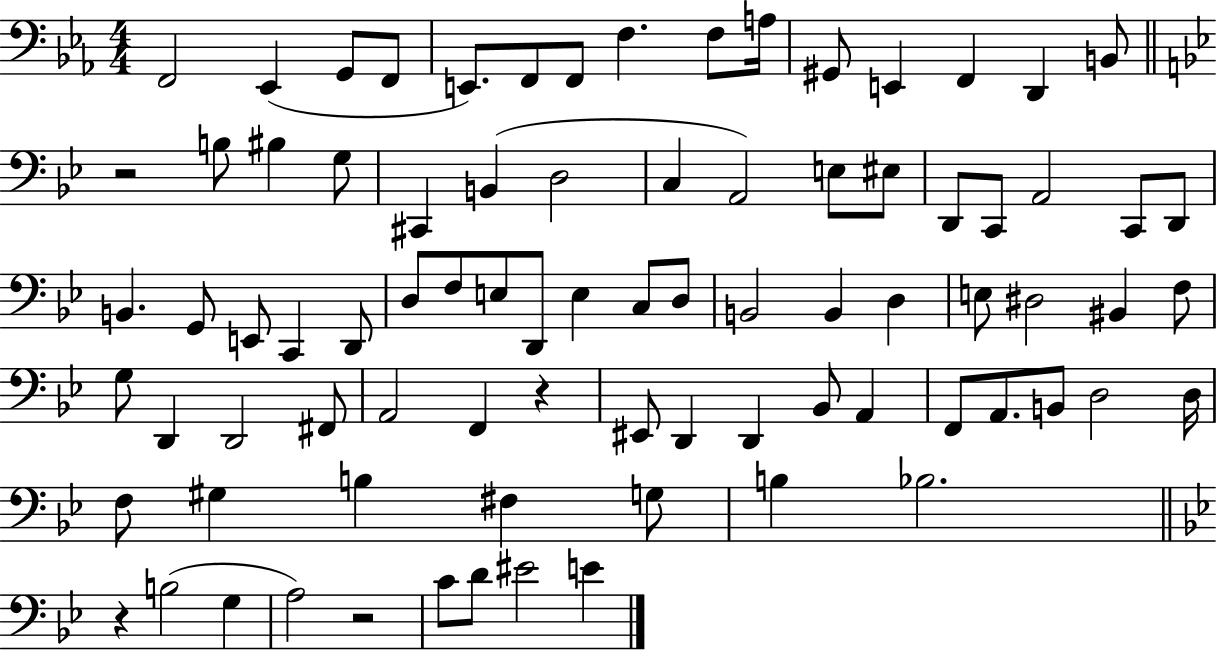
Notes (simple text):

F2/h Eb2/q G2/e F2/e E2/e. F2/e F2/e F3/q. F3/e A3/s G#2/e E2/q F2/q D2/q B2/e R/h B3/e B#3/q G3/e C#2/q B2/q D3/h C3/q A2/h E3/e E#3/e D2/e C2/e A2/h C2/e D2/e B2/q. G2/e E2/e C2/q D2/e D3/e F3/e E3/e D2/e E3/q C3/e D3/e B2/h B2/q D3/q E3/e D#3/h B#2/q F3/e G3/e D2/q D2/h F#2/e A2/h F2/q R/q E#2/e D2/q D2/q Bb2/e A2/q F2/e A2/e. B2/e D3/h D3/s F3/e G#3/q B3/q F#3/q G3/e B3/q Bb3/h. R/q B3/h G3/q A3/h R/h C4/e D4/e E#4/h E4/q